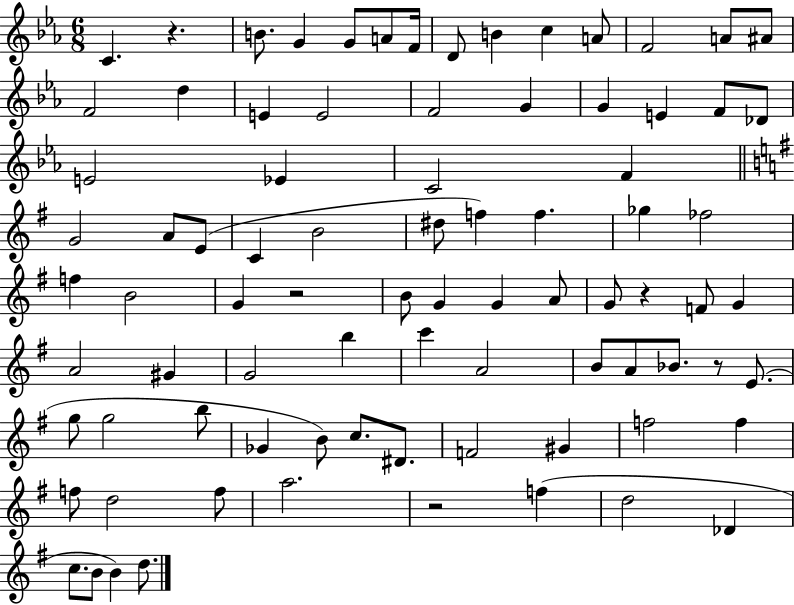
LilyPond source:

{
  \clef treble
  \numericTimeSignature
  \time 6/8
  \key ees \major
  c'4. r4. | b'8. g'4 g'8 a'8 f'16 | d'8 b'4 c''4 a'8 | f'2 a'8 ais'8 | \break f'2 d''4 | e'4 e'2 | f'2 g'4 | g'4 e'4 f'8 des'8 | \break e'2 ees'4 | c'2 f'4 | \bar "||" \break \key e \minor g'2 a'8 e'8( | c'4 b'2 | dis''8 f''4) f''4. | ges''4 fes''2 | \break f''4 b'2 | g'4 r2 | b'8 g'4 g'4 a'8 | g'8 r4 f'8 g'4 | \break a'2 gis'4 | g'2 b''4 | c'''4 a'2 | b'8 a'8 bes'8. r8 e'8.( | \break g''8 g''2 b''8 | ges'4 b'8) c''8. dis'8. | f'2 gis'4 | f''2 f''4 | \break f''8 d''2 f''8 | a''2. | r2 f''4( | d''2 des'4 | \break c''8. b'8 b'4) d''8. | \bar "|."
}